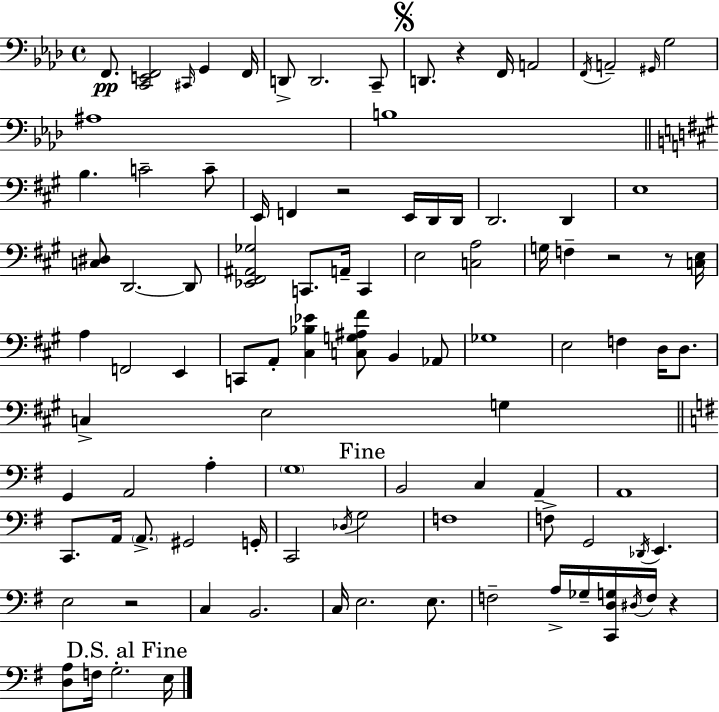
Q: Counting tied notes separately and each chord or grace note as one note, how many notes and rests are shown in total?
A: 100